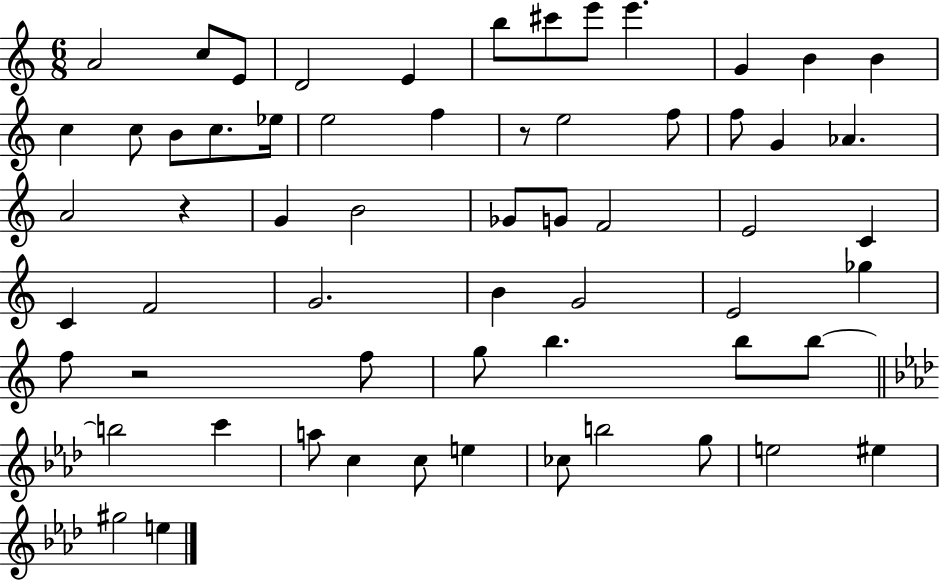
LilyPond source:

{
  \clef treble
  \numericTimeSignature
  \time 6/8
  \key c \major
  a'2 c''8 e'8 | d'2 e'4 | b''8 cis'''8 e'''8 e'''4. | g'4 b'4 b'4 | \break c''4 c''8 b'8 c''8. ees''16 | e''2 f''4 | r8 e''2 f''8 | f''8 g'4 aes'4. | \break a'2 r4 | g'4 b'2 | ges'8 g'8 f'2 | e'2 c'4 | \break c'4 f'2 | g'2. | b'4 g'2 | e'2 ges''4 | \break f''8 r2 f''8 | g''8 b''4. b''8 b''8~ | \bar "||" \break \key f \minor b''2 c'''4 | a''8 c''4 c''8 e''4 | ces''8 b''2 g''8 | e''2 eis''4 | \break gis''2 e''4 | \bar "|."
}